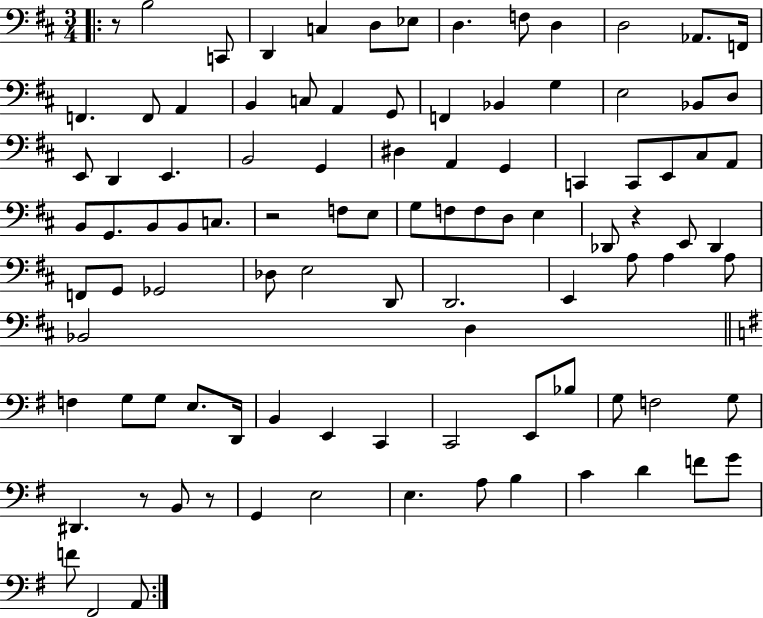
X:1
T:
M:3/4
L:1/8
K:D clef=bass
|: z B,4 =C,, | D,,2 =C,2 D, _E, | D,3 =F, D,2 | D,4 _A,,3/2 =F,,/2 |
=F,,3 =F,, A,,2 | B,,2 =C, A,,2 G,, | =F,,2 _B,,2 G,2 | E,4 _B,, D, |
E,, D,,2 E,,3 | B,,4 G,,2 | ^D,2 A,,2 G,,2 | =C,,2 =C,, E,, ^C, A,, |
B,, G,,3/2 B,, B,, =C,3/2 | z4 =F, E, | G, =F, =F, D, E,2 | _D,, z2 E,, _D,,2 |
=F,, G,, _G,,4 | _D, E,4 =D,, | D,,6 | E,,2 A, A,2 A, |
_B,,4 D,2 ||
K:Em clef=bass
=F,2 G, G, E,3/2 D,,/2 | B,,2 E,,2 C,,2 | C,,4 E,, _B, | G, =F,4 G, |
^D,,3 z B,, z | G,,2 E,4 | E,3 A, B,2 | C2 D2 =F G |
=F ^F,,4 A,, :|